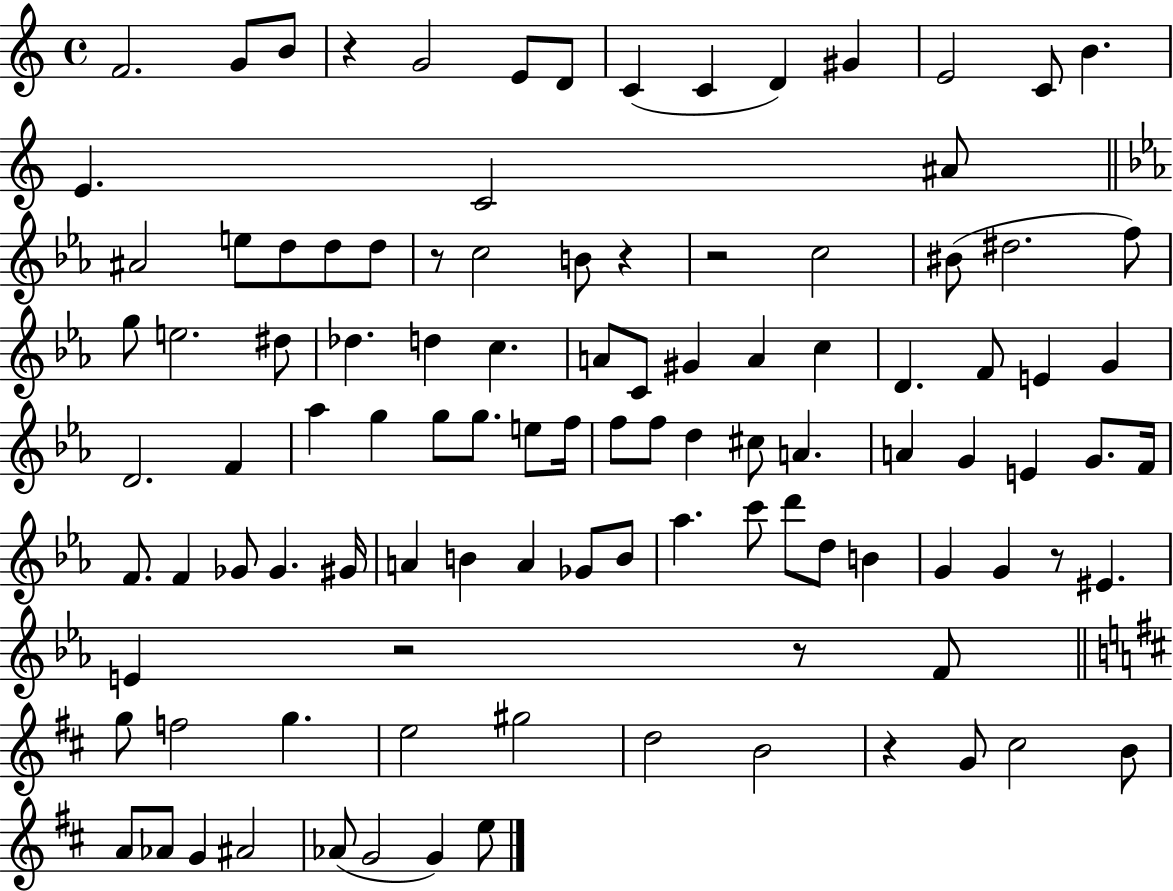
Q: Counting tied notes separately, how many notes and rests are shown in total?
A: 106